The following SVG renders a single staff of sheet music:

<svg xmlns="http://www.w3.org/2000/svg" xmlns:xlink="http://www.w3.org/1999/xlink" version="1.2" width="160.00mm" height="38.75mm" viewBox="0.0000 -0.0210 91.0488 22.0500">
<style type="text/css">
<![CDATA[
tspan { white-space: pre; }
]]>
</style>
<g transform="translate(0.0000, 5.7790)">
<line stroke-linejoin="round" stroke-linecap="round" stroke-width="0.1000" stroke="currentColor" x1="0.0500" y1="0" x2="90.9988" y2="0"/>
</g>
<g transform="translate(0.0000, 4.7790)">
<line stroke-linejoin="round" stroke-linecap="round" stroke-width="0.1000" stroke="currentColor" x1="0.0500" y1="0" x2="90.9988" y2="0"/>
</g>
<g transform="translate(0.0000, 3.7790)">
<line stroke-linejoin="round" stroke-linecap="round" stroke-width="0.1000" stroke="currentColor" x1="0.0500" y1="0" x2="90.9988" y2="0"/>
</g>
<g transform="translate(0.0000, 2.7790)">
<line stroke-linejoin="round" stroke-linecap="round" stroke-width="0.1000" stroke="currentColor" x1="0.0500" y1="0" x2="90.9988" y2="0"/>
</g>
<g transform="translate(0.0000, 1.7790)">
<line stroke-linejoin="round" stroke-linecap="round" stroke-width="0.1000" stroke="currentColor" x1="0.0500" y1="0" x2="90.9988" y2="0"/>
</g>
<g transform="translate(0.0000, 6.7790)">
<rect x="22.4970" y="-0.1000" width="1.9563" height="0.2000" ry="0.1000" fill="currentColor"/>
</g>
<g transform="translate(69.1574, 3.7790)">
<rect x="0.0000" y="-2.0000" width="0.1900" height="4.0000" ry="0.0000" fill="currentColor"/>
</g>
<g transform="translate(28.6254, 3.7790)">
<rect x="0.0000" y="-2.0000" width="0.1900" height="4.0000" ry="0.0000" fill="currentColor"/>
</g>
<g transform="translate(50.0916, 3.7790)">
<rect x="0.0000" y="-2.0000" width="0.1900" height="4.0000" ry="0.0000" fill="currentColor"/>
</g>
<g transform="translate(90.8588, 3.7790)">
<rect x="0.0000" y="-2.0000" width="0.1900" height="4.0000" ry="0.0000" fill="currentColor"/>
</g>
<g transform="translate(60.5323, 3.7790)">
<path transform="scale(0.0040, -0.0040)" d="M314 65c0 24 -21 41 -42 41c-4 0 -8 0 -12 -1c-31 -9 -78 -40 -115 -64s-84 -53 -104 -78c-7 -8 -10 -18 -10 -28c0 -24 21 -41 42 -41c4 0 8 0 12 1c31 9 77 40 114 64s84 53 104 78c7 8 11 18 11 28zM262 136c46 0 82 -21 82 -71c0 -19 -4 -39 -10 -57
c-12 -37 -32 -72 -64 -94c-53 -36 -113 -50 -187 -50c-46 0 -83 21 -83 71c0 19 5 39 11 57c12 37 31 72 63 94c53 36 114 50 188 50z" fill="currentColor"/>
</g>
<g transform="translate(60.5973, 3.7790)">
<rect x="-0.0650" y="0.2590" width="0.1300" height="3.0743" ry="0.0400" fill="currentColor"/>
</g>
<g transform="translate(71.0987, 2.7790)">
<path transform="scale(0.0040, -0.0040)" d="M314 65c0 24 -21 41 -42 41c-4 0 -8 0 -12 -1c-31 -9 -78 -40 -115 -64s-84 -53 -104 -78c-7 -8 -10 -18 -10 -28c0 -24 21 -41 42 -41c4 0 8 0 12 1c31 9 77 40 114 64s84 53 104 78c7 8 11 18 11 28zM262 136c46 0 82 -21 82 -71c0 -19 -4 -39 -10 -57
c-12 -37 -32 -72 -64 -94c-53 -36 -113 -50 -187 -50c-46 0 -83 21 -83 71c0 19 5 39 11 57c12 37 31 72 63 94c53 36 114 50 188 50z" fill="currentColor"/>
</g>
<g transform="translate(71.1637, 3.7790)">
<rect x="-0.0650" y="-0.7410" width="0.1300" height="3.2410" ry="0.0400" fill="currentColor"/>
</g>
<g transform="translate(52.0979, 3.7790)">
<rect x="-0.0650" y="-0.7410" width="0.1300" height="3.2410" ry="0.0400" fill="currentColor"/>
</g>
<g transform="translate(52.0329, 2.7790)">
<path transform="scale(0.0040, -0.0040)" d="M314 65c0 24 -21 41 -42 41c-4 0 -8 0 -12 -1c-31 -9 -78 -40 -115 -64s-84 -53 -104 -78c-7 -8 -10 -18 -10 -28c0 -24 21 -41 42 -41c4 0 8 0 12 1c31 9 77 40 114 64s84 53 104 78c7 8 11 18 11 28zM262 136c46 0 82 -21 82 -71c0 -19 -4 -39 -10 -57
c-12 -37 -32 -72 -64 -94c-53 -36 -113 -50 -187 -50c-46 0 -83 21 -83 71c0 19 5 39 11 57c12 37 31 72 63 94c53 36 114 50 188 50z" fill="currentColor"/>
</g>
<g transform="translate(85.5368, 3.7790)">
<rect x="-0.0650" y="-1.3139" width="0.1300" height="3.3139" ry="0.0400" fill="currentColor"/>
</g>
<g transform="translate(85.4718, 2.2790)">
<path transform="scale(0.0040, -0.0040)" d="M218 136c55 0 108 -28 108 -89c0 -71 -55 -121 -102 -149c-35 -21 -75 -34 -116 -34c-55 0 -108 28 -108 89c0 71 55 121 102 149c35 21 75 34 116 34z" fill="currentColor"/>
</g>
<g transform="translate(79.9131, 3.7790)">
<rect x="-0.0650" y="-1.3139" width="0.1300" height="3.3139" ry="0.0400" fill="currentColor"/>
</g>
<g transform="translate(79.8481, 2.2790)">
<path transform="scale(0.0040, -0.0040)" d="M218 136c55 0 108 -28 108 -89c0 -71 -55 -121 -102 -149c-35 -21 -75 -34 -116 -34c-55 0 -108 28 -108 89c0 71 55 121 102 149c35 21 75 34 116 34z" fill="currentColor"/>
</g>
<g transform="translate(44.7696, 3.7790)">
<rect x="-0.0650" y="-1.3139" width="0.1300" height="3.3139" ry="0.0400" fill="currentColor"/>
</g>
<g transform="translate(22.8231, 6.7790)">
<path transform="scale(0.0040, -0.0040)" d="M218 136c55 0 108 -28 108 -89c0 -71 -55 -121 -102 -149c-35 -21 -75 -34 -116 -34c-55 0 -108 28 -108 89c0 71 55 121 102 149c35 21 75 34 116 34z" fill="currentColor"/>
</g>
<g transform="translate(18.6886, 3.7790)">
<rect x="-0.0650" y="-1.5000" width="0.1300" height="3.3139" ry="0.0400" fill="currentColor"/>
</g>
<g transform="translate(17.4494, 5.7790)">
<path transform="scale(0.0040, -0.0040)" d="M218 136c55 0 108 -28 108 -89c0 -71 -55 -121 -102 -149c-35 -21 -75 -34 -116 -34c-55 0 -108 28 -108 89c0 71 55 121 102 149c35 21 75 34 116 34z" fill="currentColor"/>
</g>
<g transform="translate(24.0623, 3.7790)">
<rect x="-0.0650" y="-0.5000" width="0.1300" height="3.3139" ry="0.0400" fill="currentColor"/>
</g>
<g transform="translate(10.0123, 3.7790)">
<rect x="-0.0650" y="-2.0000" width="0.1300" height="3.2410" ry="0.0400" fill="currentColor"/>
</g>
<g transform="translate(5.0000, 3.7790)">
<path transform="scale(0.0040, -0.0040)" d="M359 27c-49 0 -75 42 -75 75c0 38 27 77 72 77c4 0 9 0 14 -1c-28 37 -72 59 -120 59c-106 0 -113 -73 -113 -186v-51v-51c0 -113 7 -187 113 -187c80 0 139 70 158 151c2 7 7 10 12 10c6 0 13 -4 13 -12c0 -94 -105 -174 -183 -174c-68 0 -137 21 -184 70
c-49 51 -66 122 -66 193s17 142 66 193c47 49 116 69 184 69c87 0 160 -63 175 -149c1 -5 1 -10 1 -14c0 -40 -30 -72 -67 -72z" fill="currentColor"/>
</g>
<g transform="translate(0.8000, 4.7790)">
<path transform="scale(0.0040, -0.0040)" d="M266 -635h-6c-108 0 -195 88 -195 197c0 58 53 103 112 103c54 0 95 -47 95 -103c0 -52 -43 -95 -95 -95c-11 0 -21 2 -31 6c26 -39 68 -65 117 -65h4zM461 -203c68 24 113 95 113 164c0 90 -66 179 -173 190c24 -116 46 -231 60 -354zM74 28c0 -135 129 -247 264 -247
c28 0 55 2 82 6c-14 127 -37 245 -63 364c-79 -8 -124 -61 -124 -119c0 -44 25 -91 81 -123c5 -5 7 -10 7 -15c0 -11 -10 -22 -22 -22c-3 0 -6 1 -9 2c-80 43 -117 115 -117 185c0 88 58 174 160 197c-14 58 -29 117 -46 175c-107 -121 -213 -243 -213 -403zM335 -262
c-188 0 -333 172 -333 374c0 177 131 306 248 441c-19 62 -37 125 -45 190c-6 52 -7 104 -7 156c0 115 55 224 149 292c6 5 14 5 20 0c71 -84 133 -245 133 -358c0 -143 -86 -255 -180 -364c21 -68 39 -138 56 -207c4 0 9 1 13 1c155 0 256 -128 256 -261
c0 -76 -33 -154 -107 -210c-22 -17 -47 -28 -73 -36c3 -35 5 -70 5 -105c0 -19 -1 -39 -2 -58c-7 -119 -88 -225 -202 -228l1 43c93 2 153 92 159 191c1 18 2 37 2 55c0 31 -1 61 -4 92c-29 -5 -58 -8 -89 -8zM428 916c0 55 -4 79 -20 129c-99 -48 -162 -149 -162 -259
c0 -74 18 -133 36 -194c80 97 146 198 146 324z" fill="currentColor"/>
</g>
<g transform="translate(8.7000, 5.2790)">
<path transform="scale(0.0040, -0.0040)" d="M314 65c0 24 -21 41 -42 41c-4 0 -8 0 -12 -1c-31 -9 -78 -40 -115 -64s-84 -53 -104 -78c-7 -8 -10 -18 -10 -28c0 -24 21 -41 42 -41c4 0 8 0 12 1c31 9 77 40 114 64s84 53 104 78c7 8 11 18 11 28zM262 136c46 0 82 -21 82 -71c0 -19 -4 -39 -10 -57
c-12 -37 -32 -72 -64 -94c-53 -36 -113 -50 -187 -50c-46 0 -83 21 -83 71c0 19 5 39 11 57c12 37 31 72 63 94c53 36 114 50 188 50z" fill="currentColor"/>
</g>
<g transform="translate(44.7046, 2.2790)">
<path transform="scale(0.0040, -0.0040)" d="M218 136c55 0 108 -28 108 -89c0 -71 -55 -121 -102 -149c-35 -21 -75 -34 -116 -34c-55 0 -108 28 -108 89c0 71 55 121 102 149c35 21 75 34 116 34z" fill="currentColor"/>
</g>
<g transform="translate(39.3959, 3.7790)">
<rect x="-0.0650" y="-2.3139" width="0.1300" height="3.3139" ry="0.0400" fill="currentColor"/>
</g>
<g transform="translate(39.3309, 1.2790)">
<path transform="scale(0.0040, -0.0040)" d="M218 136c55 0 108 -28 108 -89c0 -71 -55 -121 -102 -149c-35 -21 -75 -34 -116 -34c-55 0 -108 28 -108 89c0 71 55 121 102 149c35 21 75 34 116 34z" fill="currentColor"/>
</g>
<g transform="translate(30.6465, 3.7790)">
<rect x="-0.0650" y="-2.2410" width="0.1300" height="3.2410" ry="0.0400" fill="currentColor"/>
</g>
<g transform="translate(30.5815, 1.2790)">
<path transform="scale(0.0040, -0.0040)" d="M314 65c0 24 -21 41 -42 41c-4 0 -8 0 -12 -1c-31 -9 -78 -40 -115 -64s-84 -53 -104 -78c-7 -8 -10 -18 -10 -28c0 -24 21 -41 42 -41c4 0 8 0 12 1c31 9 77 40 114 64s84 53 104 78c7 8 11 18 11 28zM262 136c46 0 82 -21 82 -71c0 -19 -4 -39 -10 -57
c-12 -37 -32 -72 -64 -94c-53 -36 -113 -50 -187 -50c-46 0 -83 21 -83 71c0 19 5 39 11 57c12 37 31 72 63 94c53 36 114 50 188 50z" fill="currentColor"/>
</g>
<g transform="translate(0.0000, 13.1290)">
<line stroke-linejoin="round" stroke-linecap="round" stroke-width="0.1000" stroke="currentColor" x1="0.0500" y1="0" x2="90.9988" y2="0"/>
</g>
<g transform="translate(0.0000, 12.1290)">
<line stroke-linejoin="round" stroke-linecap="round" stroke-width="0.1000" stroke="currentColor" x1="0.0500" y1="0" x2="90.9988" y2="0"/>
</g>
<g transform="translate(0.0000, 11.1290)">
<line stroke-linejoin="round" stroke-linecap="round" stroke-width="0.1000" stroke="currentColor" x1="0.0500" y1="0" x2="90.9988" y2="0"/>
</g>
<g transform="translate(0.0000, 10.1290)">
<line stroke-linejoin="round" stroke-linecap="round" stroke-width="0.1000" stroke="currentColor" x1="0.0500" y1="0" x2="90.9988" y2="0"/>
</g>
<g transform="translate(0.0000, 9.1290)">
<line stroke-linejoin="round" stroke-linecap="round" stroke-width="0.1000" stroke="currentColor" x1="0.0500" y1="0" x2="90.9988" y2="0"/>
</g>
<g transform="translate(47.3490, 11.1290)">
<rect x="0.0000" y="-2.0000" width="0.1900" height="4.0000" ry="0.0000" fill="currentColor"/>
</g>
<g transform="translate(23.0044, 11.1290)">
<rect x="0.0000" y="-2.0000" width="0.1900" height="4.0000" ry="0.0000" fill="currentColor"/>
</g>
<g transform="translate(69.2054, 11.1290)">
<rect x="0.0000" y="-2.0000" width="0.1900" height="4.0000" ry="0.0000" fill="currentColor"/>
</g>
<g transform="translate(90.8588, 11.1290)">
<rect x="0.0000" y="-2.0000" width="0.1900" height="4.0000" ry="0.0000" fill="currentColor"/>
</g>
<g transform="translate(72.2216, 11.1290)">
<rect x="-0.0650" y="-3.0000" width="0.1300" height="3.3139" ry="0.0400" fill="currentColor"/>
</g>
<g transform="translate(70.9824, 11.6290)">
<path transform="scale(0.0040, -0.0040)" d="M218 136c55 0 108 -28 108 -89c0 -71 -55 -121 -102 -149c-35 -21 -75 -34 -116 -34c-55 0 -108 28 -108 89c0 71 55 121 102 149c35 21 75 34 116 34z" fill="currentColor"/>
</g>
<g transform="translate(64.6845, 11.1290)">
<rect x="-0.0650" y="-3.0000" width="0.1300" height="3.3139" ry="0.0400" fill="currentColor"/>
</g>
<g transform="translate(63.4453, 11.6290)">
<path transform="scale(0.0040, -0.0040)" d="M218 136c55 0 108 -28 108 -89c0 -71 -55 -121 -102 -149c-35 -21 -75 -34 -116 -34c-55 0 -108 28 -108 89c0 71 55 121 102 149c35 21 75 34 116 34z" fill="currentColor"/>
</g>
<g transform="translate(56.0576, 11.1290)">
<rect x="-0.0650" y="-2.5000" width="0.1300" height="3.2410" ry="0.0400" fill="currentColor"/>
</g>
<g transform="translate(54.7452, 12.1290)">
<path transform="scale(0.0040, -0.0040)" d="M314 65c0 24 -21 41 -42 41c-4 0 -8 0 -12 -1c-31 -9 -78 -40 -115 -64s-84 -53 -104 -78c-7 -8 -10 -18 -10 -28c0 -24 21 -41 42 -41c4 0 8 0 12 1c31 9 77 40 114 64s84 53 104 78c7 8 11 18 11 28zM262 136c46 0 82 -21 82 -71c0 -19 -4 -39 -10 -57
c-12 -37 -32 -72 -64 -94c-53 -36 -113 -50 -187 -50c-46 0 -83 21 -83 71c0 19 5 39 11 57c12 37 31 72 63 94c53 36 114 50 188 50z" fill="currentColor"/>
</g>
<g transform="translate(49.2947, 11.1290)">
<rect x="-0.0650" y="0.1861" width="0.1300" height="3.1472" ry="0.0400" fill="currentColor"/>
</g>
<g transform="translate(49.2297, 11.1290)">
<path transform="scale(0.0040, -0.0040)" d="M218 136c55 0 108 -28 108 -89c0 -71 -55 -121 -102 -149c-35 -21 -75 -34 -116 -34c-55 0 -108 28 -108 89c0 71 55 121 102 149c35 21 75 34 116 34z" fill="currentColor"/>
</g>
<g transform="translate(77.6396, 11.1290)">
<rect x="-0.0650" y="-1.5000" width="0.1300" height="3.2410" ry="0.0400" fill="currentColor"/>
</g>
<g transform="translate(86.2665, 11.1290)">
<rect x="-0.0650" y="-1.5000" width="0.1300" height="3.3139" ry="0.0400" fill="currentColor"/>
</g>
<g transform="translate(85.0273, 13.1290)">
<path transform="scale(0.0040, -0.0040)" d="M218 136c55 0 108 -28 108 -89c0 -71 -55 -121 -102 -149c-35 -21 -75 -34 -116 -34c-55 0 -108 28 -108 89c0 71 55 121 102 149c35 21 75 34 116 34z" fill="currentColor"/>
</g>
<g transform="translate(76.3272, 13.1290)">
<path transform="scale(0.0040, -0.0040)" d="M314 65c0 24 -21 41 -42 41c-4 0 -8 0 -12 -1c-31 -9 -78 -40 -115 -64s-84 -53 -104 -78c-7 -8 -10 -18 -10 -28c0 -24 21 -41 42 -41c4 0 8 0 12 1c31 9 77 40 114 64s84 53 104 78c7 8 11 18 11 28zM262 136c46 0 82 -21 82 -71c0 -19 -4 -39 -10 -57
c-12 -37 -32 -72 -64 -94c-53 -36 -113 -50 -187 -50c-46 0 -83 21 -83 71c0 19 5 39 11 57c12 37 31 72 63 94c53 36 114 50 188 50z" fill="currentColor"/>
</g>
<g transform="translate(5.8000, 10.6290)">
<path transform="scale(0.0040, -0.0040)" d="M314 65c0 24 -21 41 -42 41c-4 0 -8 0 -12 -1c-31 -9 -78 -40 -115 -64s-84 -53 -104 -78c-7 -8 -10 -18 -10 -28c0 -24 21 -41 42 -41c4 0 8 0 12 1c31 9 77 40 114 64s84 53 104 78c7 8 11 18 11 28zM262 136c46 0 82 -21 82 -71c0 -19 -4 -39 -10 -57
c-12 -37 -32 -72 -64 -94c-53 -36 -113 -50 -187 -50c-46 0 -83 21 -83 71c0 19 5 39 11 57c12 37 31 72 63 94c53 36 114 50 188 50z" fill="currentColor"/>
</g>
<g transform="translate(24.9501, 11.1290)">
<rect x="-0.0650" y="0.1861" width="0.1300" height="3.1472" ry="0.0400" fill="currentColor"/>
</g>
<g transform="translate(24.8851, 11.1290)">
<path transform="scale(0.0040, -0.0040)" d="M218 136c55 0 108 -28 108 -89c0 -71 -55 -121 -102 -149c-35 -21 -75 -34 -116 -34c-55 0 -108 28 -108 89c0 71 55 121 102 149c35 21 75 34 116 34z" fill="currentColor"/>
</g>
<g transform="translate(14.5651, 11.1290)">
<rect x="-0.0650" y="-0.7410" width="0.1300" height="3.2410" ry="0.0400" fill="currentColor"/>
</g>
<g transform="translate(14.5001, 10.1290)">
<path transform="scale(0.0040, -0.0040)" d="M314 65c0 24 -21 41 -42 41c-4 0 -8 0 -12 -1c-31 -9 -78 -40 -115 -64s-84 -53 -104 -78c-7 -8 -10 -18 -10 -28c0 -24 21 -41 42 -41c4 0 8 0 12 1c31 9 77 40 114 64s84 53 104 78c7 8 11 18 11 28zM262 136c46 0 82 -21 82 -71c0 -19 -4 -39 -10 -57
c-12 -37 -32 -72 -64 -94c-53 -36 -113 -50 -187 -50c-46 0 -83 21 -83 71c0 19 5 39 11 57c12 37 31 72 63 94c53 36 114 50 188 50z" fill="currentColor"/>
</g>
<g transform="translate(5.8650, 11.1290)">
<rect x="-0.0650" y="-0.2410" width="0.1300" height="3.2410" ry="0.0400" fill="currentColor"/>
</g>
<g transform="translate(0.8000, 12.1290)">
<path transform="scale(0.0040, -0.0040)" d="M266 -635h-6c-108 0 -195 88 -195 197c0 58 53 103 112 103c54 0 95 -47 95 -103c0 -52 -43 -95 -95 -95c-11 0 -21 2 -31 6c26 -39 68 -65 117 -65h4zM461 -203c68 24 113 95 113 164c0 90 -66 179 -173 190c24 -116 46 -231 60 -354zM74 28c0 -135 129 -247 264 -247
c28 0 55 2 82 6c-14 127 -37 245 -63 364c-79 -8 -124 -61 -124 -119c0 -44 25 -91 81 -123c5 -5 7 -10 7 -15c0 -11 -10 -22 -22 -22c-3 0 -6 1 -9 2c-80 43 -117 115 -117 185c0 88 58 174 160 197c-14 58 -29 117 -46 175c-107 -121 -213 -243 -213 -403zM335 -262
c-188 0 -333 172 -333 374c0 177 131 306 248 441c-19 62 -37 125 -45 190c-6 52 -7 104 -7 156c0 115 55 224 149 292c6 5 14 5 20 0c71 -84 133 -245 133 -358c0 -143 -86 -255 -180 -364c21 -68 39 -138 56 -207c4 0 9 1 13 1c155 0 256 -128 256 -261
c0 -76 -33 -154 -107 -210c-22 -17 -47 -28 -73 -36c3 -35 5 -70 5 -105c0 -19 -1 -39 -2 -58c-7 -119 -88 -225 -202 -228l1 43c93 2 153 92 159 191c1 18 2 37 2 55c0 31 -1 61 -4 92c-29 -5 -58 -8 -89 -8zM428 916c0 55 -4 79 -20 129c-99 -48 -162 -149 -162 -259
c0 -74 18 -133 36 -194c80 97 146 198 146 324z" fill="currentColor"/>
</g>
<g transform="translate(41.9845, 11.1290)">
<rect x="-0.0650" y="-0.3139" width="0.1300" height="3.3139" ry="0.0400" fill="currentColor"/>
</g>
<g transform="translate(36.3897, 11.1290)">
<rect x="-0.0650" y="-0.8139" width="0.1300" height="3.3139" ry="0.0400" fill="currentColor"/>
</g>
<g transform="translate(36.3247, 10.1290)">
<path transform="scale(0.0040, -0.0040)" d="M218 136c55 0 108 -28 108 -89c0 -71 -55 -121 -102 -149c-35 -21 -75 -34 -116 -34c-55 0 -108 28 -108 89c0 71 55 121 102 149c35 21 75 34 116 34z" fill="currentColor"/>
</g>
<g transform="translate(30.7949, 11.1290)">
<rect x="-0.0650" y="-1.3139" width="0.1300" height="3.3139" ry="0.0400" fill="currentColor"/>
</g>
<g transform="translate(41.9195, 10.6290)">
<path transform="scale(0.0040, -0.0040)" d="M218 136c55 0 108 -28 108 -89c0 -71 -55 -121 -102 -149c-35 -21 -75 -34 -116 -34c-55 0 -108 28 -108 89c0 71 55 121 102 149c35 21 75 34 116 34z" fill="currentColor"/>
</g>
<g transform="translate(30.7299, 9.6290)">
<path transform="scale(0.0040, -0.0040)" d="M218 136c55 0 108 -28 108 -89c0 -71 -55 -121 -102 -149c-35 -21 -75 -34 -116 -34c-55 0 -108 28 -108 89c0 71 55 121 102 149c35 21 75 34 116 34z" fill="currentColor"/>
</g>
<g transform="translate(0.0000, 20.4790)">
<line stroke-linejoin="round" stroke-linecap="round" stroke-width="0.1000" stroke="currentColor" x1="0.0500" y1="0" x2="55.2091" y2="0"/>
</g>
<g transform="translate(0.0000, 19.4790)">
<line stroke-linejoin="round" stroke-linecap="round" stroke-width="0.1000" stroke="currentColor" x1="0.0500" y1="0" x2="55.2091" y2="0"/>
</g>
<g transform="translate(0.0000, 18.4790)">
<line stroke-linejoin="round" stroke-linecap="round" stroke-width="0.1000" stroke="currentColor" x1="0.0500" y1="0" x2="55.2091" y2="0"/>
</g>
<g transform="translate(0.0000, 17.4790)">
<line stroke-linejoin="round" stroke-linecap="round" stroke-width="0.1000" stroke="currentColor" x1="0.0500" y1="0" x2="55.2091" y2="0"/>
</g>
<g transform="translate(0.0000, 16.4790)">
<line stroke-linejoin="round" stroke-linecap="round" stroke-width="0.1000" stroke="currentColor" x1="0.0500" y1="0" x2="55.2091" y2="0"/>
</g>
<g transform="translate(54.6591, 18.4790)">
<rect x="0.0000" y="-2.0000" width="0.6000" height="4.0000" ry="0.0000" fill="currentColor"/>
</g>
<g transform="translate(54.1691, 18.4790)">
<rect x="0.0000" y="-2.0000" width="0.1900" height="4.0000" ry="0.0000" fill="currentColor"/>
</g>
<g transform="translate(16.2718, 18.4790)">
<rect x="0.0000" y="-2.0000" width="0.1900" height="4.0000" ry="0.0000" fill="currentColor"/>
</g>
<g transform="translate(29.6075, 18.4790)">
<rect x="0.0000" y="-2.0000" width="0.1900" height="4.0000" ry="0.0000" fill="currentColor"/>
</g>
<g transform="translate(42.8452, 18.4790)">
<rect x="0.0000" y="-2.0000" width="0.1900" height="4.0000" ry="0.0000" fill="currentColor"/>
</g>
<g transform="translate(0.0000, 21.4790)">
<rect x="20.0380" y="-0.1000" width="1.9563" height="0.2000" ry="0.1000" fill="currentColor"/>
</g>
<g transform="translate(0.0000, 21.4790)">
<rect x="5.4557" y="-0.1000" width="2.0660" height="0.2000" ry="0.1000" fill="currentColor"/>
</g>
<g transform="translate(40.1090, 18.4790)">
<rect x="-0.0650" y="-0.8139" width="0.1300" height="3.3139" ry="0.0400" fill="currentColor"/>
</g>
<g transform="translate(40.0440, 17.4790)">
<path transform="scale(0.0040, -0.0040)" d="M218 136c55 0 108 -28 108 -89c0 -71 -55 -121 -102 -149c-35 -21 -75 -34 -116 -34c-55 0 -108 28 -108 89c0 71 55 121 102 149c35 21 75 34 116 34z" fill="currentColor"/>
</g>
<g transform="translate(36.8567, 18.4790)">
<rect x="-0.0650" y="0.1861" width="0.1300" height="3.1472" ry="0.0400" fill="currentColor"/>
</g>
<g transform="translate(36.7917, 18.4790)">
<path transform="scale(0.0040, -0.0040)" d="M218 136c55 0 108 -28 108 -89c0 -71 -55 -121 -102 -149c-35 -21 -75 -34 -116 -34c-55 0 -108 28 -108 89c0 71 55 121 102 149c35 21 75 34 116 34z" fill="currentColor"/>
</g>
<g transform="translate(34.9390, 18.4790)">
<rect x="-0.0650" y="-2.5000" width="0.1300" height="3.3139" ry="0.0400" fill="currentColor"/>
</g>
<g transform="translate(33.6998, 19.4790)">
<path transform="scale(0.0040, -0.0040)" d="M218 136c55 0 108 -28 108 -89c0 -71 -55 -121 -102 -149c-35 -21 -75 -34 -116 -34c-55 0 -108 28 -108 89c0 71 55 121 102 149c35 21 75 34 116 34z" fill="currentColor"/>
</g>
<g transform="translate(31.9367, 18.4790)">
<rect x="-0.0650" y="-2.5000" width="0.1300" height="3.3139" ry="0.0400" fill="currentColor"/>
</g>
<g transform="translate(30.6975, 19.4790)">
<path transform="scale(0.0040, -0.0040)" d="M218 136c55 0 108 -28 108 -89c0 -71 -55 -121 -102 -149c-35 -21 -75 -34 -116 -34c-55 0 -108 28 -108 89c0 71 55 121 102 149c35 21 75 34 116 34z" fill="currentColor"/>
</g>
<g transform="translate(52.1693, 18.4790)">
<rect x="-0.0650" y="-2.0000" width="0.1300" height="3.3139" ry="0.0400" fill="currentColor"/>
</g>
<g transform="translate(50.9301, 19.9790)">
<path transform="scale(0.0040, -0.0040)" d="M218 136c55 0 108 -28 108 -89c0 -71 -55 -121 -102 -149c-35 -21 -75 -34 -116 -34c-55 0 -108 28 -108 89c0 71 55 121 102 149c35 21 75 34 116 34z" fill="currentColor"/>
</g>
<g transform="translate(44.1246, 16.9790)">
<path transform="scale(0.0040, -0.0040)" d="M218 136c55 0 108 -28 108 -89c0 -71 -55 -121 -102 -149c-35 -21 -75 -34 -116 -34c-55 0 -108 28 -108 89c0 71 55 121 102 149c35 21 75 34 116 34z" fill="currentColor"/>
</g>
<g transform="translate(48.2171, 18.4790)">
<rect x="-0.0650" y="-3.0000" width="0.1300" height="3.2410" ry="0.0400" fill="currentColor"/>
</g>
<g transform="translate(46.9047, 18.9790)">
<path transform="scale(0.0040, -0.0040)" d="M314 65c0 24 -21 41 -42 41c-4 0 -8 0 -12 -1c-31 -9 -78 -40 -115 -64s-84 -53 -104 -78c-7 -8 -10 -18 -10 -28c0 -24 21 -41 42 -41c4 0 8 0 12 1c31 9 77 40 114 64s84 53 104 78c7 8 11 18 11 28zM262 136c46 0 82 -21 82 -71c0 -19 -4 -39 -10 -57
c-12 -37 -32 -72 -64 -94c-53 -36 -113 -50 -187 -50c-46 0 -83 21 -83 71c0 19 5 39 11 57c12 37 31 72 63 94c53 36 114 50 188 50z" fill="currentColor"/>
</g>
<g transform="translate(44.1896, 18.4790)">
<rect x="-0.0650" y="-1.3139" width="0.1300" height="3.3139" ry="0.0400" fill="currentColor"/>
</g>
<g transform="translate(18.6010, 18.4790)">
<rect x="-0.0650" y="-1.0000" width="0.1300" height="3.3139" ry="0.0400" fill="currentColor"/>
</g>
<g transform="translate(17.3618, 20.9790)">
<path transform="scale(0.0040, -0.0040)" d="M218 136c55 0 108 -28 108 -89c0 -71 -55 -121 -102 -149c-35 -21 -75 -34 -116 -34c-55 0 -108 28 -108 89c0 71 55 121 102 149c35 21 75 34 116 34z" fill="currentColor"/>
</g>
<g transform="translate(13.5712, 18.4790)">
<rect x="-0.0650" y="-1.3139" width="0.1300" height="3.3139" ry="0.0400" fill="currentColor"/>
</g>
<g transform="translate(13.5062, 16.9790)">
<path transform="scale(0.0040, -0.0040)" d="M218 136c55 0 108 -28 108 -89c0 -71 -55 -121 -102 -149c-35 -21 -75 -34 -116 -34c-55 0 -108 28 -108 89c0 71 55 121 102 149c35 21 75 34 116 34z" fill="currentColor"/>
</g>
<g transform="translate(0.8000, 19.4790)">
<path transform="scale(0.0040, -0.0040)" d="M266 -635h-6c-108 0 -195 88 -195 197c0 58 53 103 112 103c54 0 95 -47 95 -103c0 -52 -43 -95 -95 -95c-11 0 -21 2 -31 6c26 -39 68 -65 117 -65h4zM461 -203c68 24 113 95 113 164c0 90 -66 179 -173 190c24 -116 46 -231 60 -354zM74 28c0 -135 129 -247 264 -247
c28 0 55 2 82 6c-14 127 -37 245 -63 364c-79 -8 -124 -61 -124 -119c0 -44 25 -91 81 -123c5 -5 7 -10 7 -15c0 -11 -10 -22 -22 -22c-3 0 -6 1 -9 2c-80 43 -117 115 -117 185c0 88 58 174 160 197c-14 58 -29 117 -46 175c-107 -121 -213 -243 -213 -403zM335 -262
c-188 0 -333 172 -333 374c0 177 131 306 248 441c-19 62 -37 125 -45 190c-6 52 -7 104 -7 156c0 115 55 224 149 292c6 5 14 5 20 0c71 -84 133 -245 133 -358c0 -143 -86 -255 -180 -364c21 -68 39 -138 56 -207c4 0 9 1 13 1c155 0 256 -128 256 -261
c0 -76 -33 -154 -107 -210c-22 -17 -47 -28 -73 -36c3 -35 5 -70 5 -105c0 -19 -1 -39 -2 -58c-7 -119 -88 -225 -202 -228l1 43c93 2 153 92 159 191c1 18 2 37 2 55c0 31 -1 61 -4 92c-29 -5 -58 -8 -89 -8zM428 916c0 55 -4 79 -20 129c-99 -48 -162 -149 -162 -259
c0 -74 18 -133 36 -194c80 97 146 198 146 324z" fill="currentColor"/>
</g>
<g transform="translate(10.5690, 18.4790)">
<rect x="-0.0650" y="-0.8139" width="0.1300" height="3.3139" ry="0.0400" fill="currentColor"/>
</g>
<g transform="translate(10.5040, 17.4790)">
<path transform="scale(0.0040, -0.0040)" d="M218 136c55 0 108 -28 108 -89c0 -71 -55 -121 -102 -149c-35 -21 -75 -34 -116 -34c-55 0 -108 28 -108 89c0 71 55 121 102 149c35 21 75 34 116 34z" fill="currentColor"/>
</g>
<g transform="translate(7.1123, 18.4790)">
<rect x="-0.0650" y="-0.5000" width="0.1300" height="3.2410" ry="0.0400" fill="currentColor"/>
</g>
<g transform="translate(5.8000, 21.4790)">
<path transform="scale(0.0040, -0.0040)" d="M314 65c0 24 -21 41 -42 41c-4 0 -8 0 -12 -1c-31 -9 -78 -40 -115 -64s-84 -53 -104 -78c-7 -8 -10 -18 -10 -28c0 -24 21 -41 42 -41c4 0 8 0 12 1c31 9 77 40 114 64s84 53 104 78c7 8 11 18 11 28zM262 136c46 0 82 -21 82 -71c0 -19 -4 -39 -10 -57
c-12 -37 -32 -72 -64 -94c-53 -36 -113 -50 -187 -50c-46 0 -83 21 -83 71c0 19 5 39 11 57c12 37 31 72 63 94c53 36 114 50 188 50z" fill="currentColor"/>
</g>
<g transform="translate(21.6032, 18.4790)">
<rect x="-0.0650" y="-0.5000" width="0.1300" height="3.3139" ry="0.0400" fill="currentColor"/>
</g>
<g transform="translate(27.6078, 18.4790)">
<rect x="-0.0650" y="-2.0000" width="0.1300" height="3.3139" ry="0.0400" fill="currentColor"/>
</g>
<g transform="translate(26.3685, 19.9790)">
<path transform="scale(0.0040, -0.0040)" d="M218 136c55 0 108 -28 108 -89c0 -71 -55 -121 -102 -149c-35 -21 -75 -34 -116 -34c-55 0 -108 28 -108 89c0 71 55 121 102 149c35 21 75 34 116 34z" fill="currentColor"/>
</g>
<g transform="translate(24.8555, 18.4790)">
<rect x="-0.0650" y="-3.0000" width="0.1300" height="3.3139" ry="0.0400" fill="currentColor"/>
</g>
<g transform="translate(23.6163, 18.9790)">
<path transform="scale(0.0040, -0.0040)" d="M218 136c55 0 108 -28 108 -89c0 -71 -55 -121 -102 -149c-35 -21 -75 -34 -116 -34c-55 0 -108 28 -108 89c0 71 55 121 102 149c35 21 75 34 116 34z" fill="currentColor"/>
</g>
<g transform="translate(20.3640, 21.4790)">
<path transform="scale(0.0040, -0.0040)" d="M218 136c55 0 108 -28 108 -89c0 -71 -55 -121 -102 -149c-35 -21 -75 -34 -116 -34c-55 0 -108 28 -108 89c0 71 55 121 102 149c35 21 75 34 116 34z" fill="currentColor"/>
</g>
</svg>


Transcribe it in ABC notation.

X:1
T:
M:C
L:1/8
K:C
F4 E2 C2 | g4 g2 e2 | d4 B4 | d4 e2 e2 |
c4 d4 | B2 e2 d2 c2 | B2 G4 A2 | A2 E4 E2 |
C4 d2 e2 | D2 C2 A2 F2 | G2 G2 B2 d2 | e2 A4 F2 |]